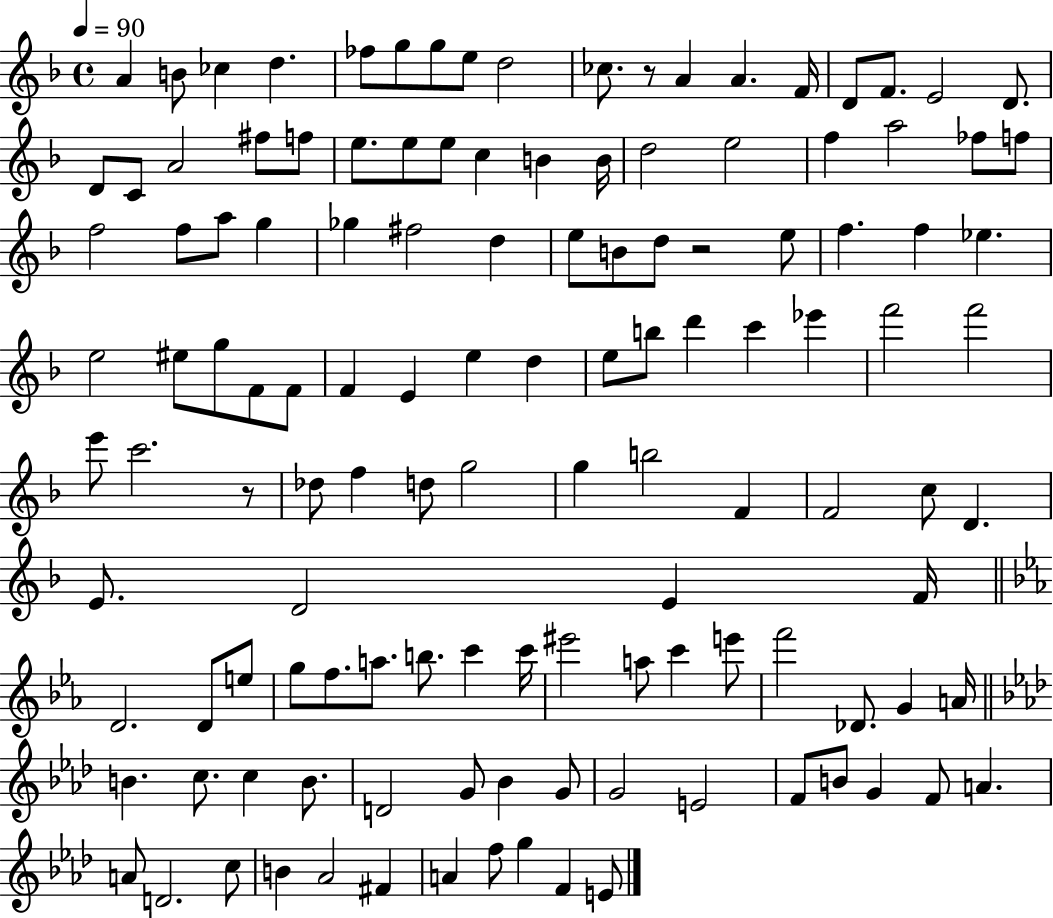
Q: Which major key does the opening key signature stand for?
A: F major